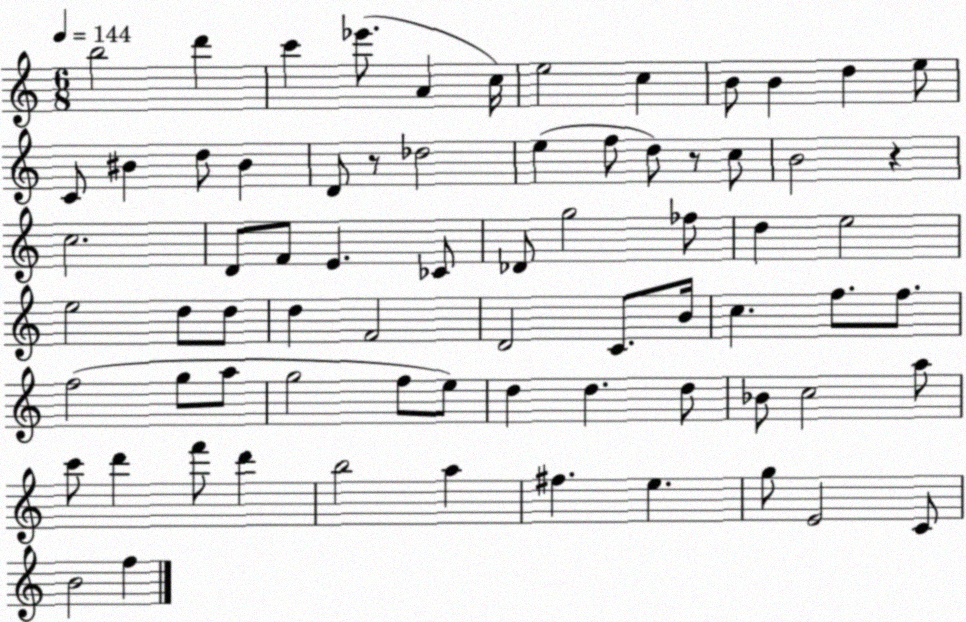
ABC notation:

X:1
T:
M:6/8
L:1/8
Q:1/4=144
K:C
b4 d'2 | c'2 (_e'3/2 A2 c/2) | e4 c2 | B B2 d2 e |
C ^B2 d ^B2 | D z _d4 | (e2 f d) z c | B4 z2 |
c6 | D F E3 _C | _D g4 _f | d2 e4 |
e4 d d | d2 F4 | D4 C3/2 B/2 | c3 f3/2 f3/2 |
(f4 g a | g4 f e) | d2 d3 d | _B c4 a |
c' d'2 f' d'2 | b4 a2 | ^f3 e3 | g E4 C |
B4 f2 |]